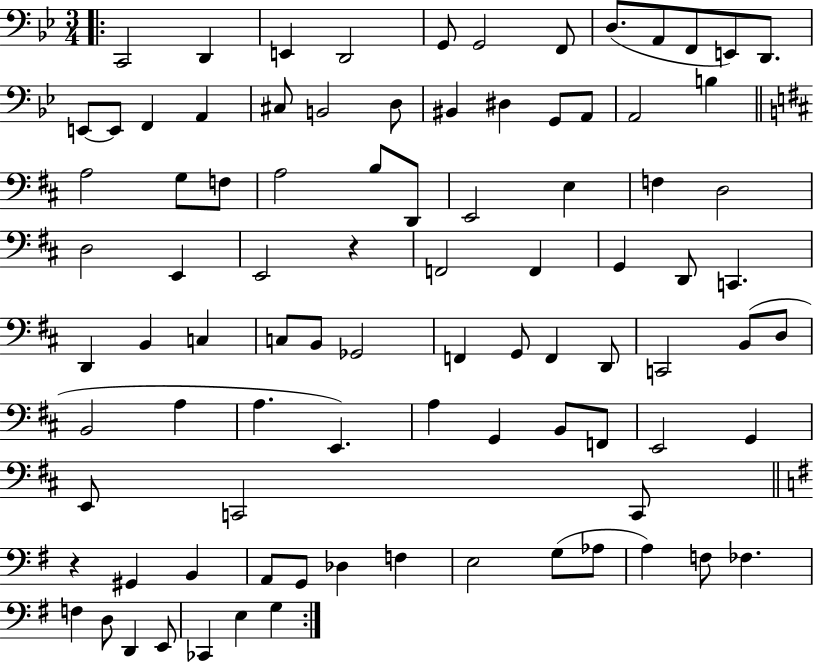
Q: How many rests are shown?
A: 2